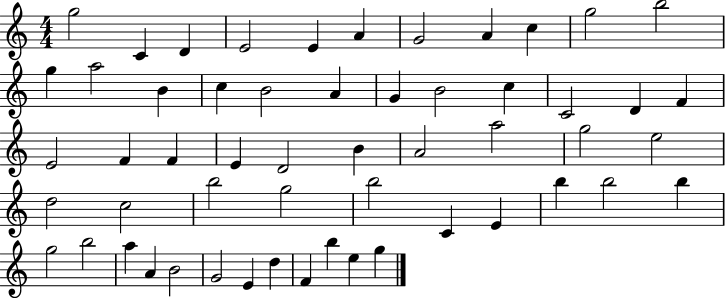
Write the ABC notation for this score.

X:1
T:
M:4/4
L:1/8
K:C
g4 C2 D2 | E4 E2 A2 | G4 A2 c2 | g4 b4 |
g2 a4 B2 | c2 B4 A2 | G2 B4 c2 | C4 D2 F2 |
E4 F2 F2 | E2 D4 B2 | A4 a4 | g4 e4 |
d4 c4 | b4 g4 | b4 C2 E2 | b2 b4 b2 |
g4 b4 | a2 A2 B4 | G4 E2 d2 | F2 b2 e2 g2 |]